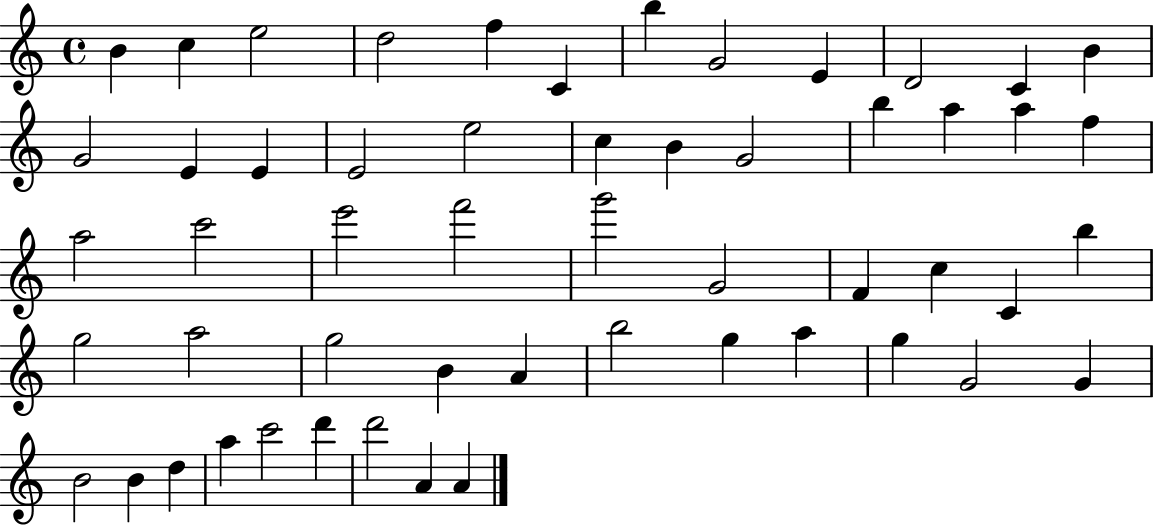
B4/q C5/q E5/h D5/h F5/q C4/q B5/q G4/h E4/q D4/h C4/q B4/q G4/h E4/q E4/q E4/h E5/h C5/q B4/q G4/h B5/q A5/q A5/q F5/q A5/h C6/h E6/h F6/h G6/h G4/h F4/q C5/q C4/q B5/q G5/h A5/h G5/h B4/q A4/q B5/h G5/q A5/q G5/q G4/h G4/q B4/h B4/q D5/q A5/q C6/h D6/q D6/h A4/q A4/q